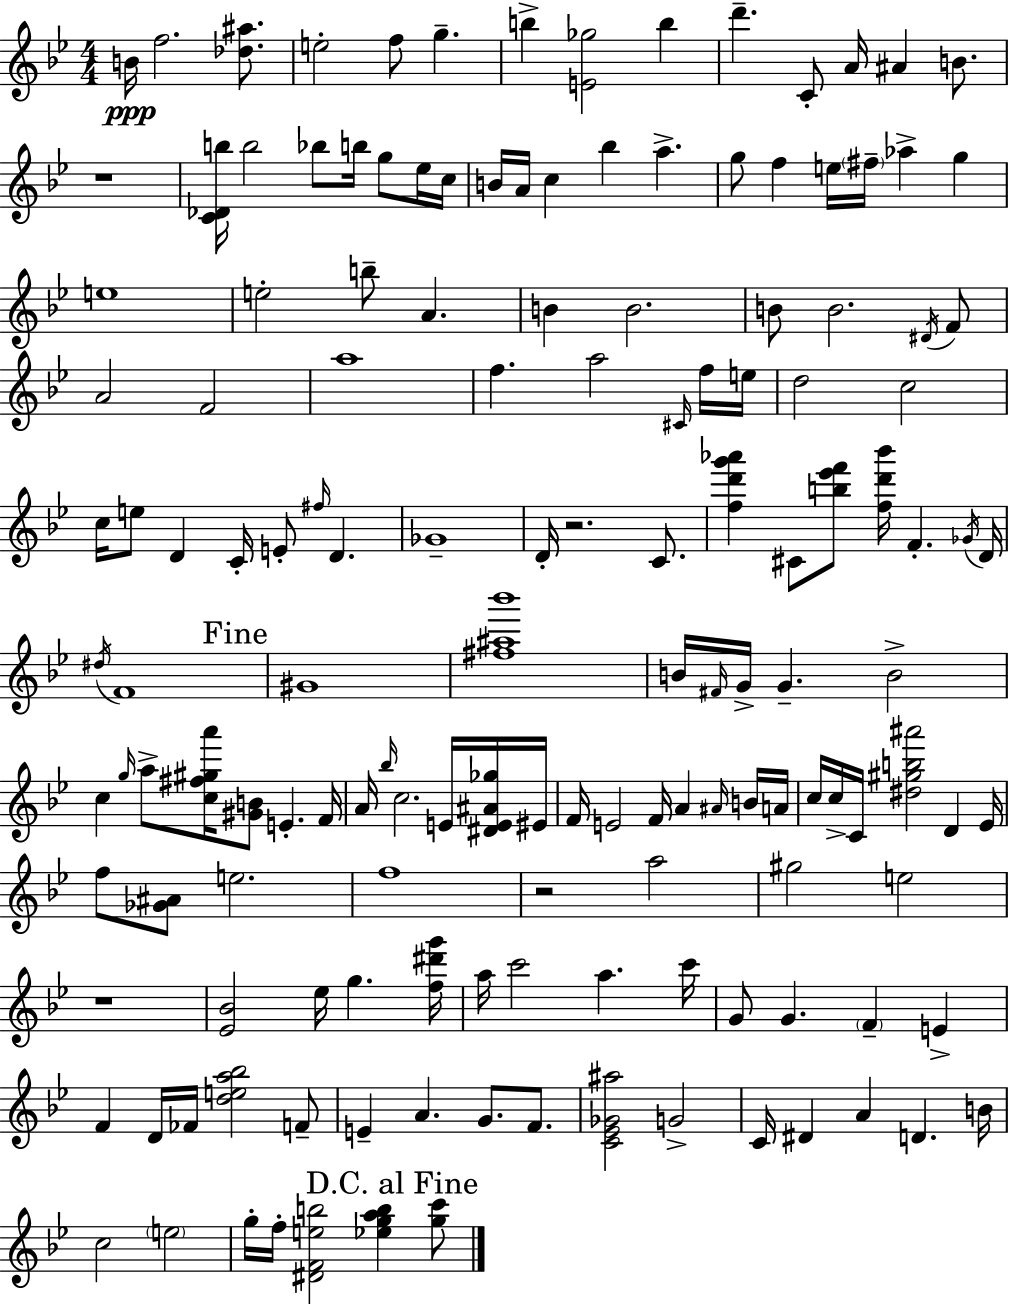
X:1
T:
M:4/4
L:1/8
K:Gm
!ppp!=B/2 f6 [_d^a]3/2 | .=e4 f !tenuto!g3 | !accent!=b2 [=E_g]4 =b2 | !tenuto!d'3 .C A/2 ^A2 =B3/2 |
z8 | [C_D=b]/2 =b4 _b =b/2 g e/2 c/2 | =B/2 A/2 c2 _b2 !accent!a3 | g f2 =e/2 !tenuto!^f/2 !accent!_a2 g2 |
=e8 | .=e4 !tenuto!=b A3 | =B2 =B6 | =B =B6 {/^D/2} F |
A4 F4 | a8 | f3 a4 {^C/2} f/2 =e/2 | d4 c4 |
c/2 =e D2 .C/2 .=E {^f/2} D3 | !tenuto!_G8 | .D/2 z6 C3/2 | [fd'g'_a']2 ^C [=be'f'] [fd'_b']/2 .F3 {/_G/2} D/2 |
{/^d/2} F8 "^Fine"| ^G8 | [^f^ab']8 | =B/2 {^F/2} !accent!G/2 !tenuto!G3 !accent!=B4 |
c2 {g/2} !accent!a [c^f^ga']/2 [^G=B] .=E3 =F/2 | A/2 {b/2} c6 =E/2 [^D=E^A_g]/2 ^E/2 | F/2 =E4 F/2 A2 {^A/2} =B/2 =A/2 | c/2 !accent!c/2 C/2 [^d^g=b^a']4 =D2 E/2 |
f [_G^A] =e6 | f8 | z4 a4 | ^g4 =e4 |
z8 | [EB]4 e/2 g3 [f^d'g']/2 | a/2 c'4 a3 c'/2 | G G3 !tenuto!F2 !accent!=E2 |
F2 D/2 _F/2 [d=eab]4 !tenuto!=F | !tenuto!=E2 A3 G3/2 F3/2 | [CE_G^a]4 !accent!=G4 | C/2 ^D2 A2 =D3 =B/2 |
c4 =e4 | .g/2 .f/2 [^DF=e=b]4 [_ega=b]2 [gc'] "^D.C. al Fine"|]